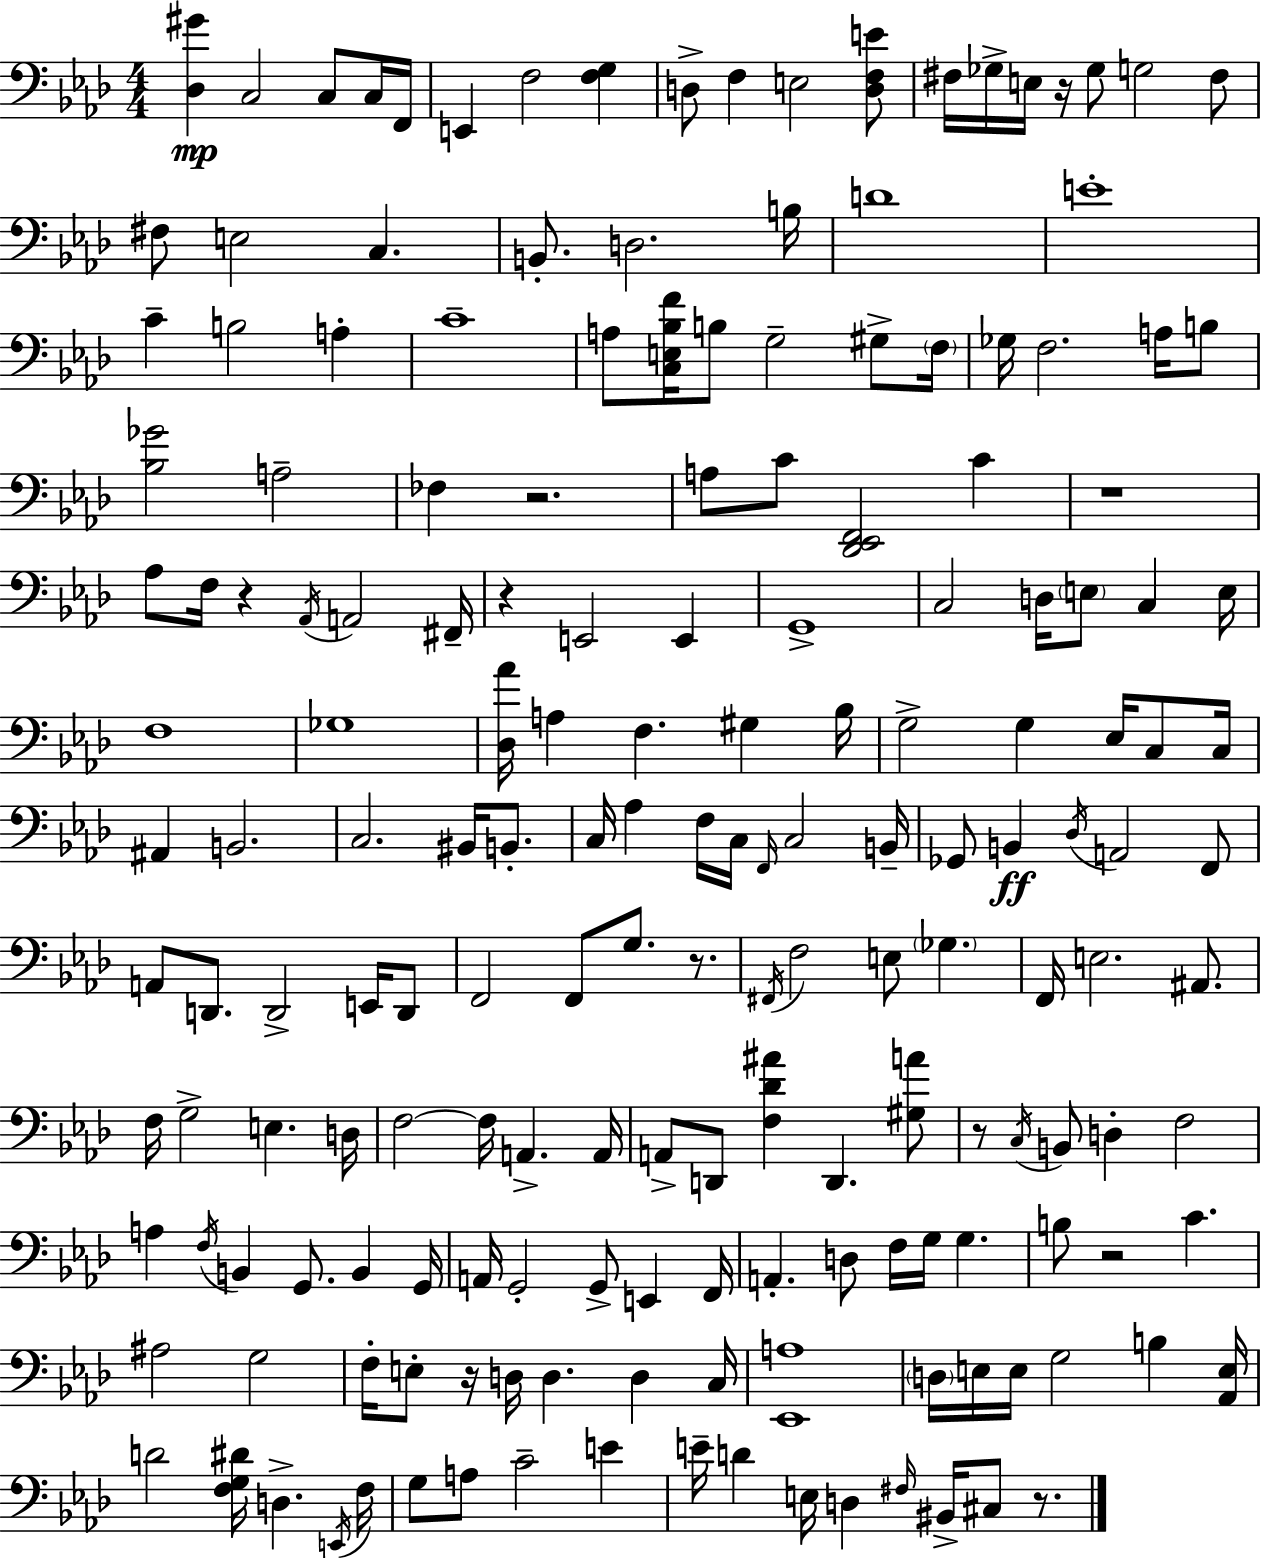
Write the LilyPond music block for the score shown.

{
  \clef bass
  \numericTimeSignature
  \time 4/4
  \key aes \major
  <des gis'>4\mp c2 c8 c16 f,16 | e,4 f2 <f g>4 | d8-> f4 e2 <d f e'>8 | fis16 ges16-> e16 r16 ges8 g2 fis8 | \break fis8 e2 c4. | b,8.-. d2. b16 | d'1 | e'1-. | \break c'4-- b2 a4-. | c'1-- | a8 <c e bes f'>16 b8 g2-- gis8-> \parenthesize f16 | ges16 f2. a16 b8 | \break <bes ges'>2 a2-- | fes4 r2. | a8 c'8 <des, ees, f,>2 c'4 | r1 | \break aes8 f16 r4 \acciaccatura { aes,16 } a,2 fis,16-- | r4 e,2 e,4 | g,1-> | c2 d16 \parenthesize e8 c4 e16 | \break f1 | ges1 | <des aes'>16 a4 f4. gis4 bes16 | g2-> g4 ees16 c8 c16 | \break ais,4 b,2. | c2. bis,16 b,8.-. | c16 aes4 f16 c16 \grace { f,16 } c2 b,16-- | ges,8 b,4\ff \acciaccatura { des16 } a,2 f,8 | \break a,8 d,8. d,2-> e,16 d,8 | f,2 f,8 g8. r8. | \acciaccatura { fis,16 } f2 e8 \parenthesize ges4. | f,16 e2. ais,8. | \break f16 g2-> e4. d16 | f2~ f16 a,4.-> a,16 | a,8-> d,8 <f des' ais'>4 d,4. <gis a'>8 | r8 \acciaccatura { c16 } b,8 d4-. f2 | \break a4 \acciaccatura { f16 } b,4 g,8. b,4 g,16 | a,16 g,2-. g,8-> e,4 f,16 | a,4.-. d8 f16 g16 g4. | b8 r2 c'4. | \break ais2 g2 | f16-. e8-. r16 d16 d4. d4 c16 | <ees, a>1 | \parenthesize d16 e16 e16 g2 b4 <aes, e>16 | \break d'2 <f g dis'>16 d4.-> \acciaccatura { e,16 } f16 | g8 a8 c'2-- e'4 | e'16-- d'4 e16 d4 \grace { fis16 } bis,16-> cis8 r8. | \bar "|."
}